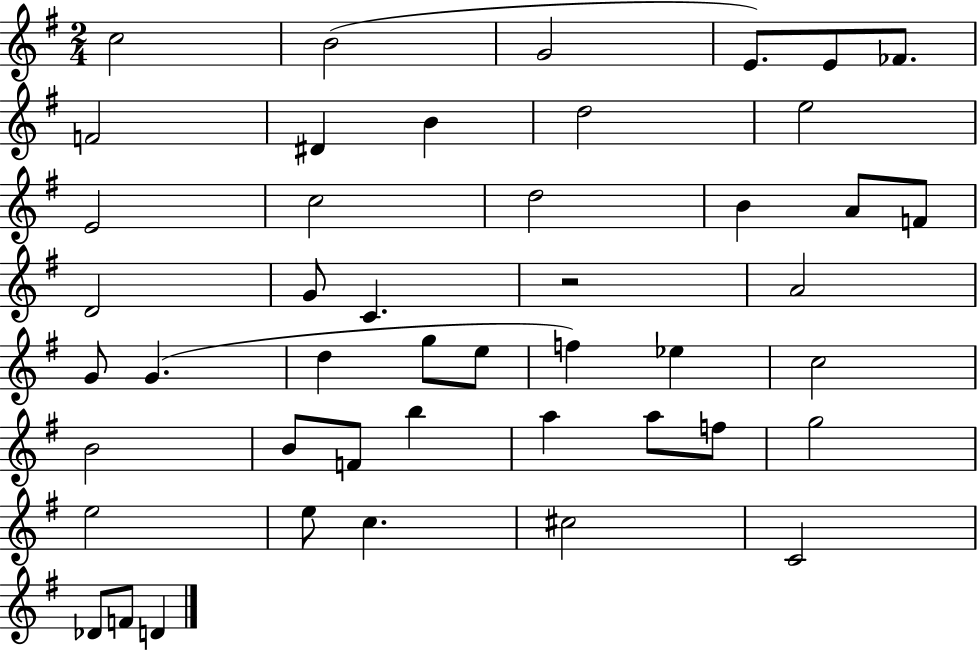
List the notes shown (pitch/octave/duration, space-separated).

C5/h B4/h G4/h E4/e. E4/e Fb4/e. F4/h D#4/q B4/q D5/h E5/h E4/h C5/h D5/h B4/q A4/e F4/e D4/h G4/e C4/q. R/h A4/h G4/e G4/q. D5/q G5/e E5/e F5/q Eb5/q C5/h B4/h B4/e F4/e B5/q A5/q A5/e F5/e G5/h E5/h E5/e C5/q. C#5/h C4/h Db4/e F4/e D4/q